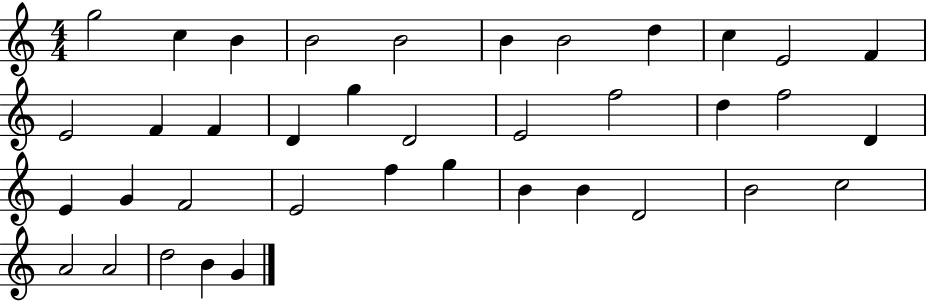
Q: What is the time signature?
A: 4/4